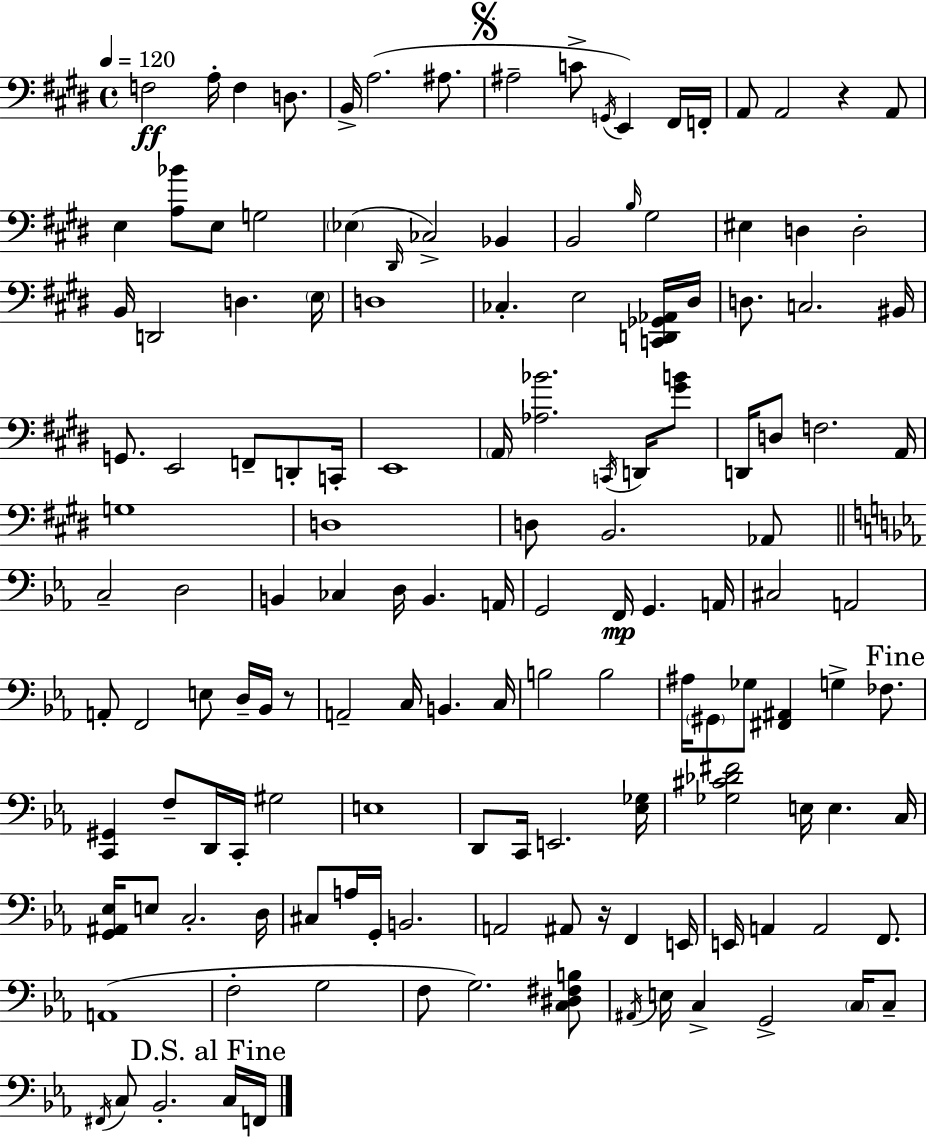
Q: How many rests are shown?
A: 3